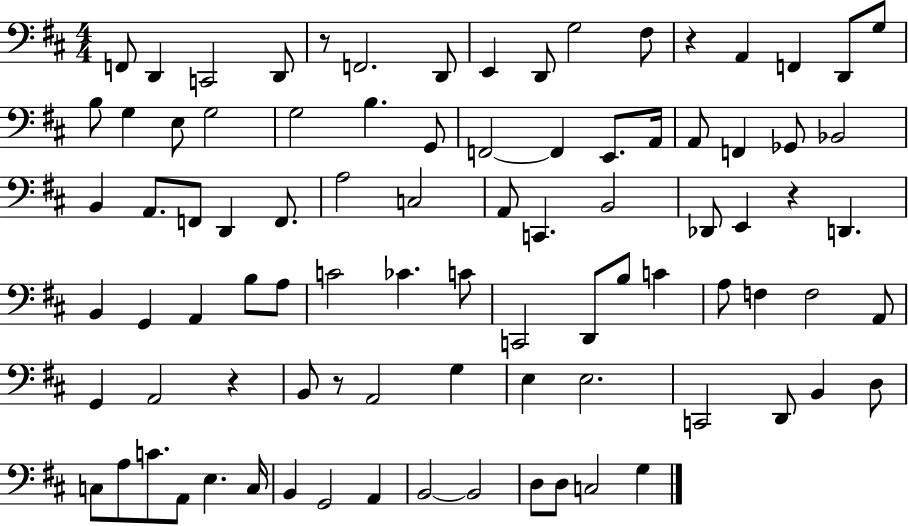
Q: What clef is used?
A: bass